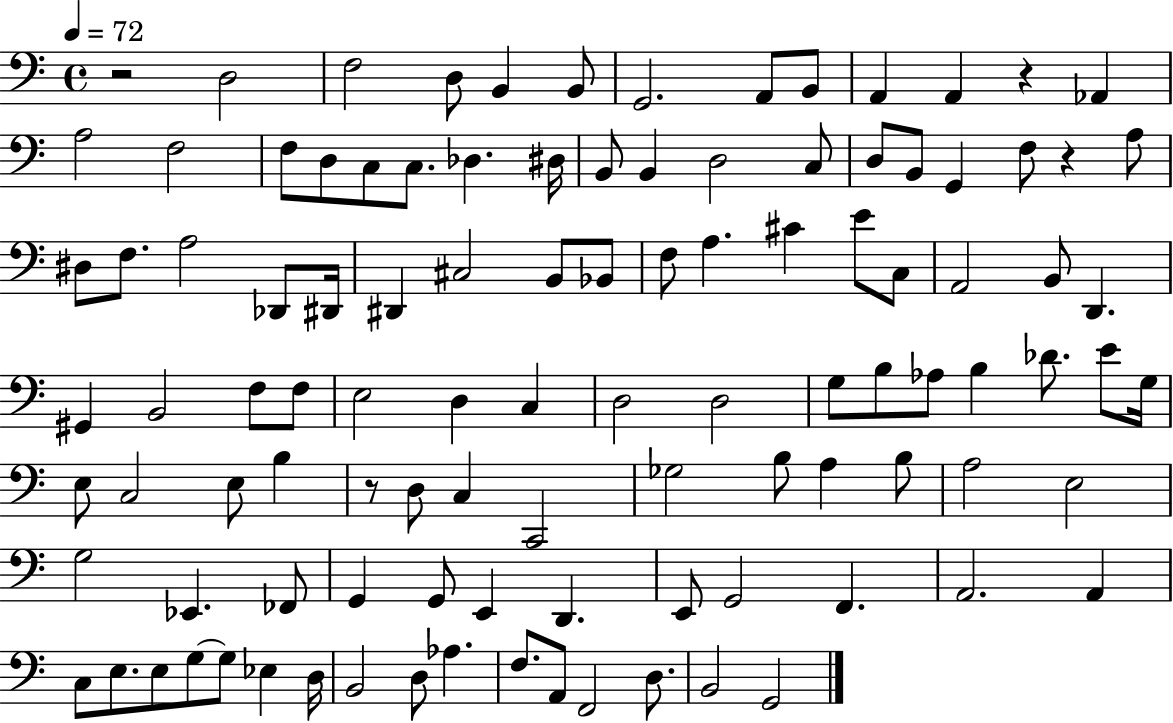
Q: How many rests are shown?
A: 4